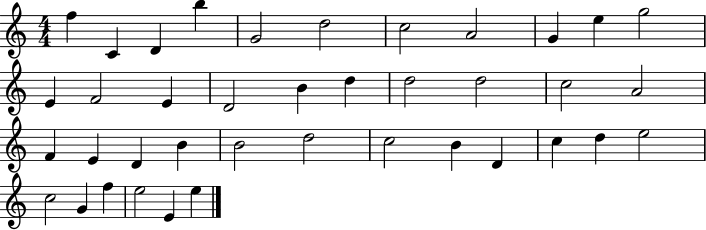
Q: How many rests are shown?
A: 0